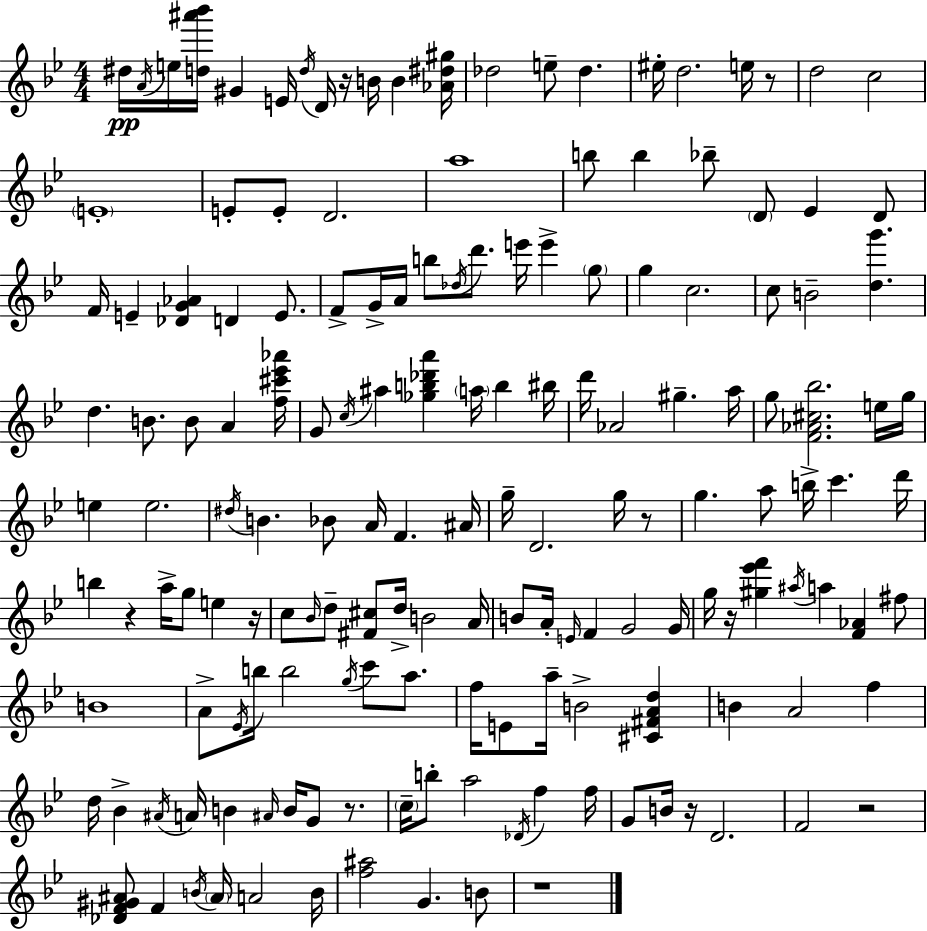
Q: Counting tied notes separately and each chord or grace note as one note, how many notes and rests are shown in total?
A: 161